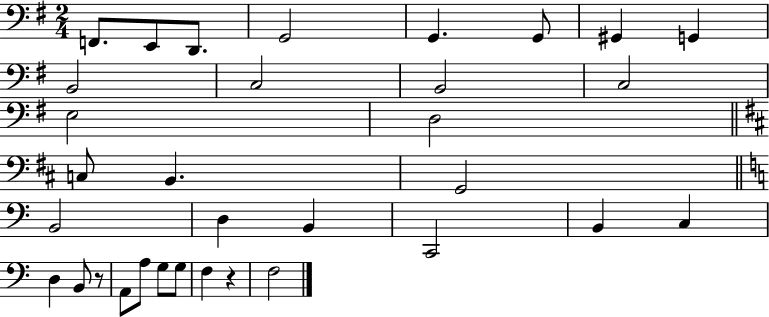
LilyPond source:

{
  \clef bass
  \numericTimeSignature
  \time 2/4
  \key g \major
  f,8. e,8 d,8. | g,2 | g,4. g,8 | gis,4 g,4 | \break b,2 | c2 | b,2 | c2 | \break e2 | d2 | \bar "||" \break \key d \major c8 b,4. | g,2 | \bar "||" \break \key a \minor b,2 | d4 b,4 | c,2 | b,4 c4 | \break d4 b,8 r8 | a,8 a8 g8 g8 | f4 r4 | f2 | \break \bar "|."
}